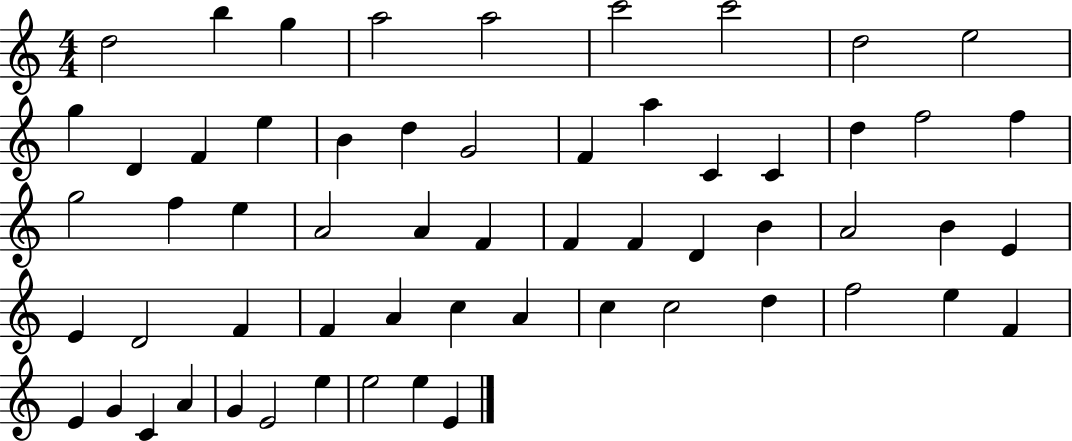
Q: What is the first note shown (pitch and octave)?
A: D5